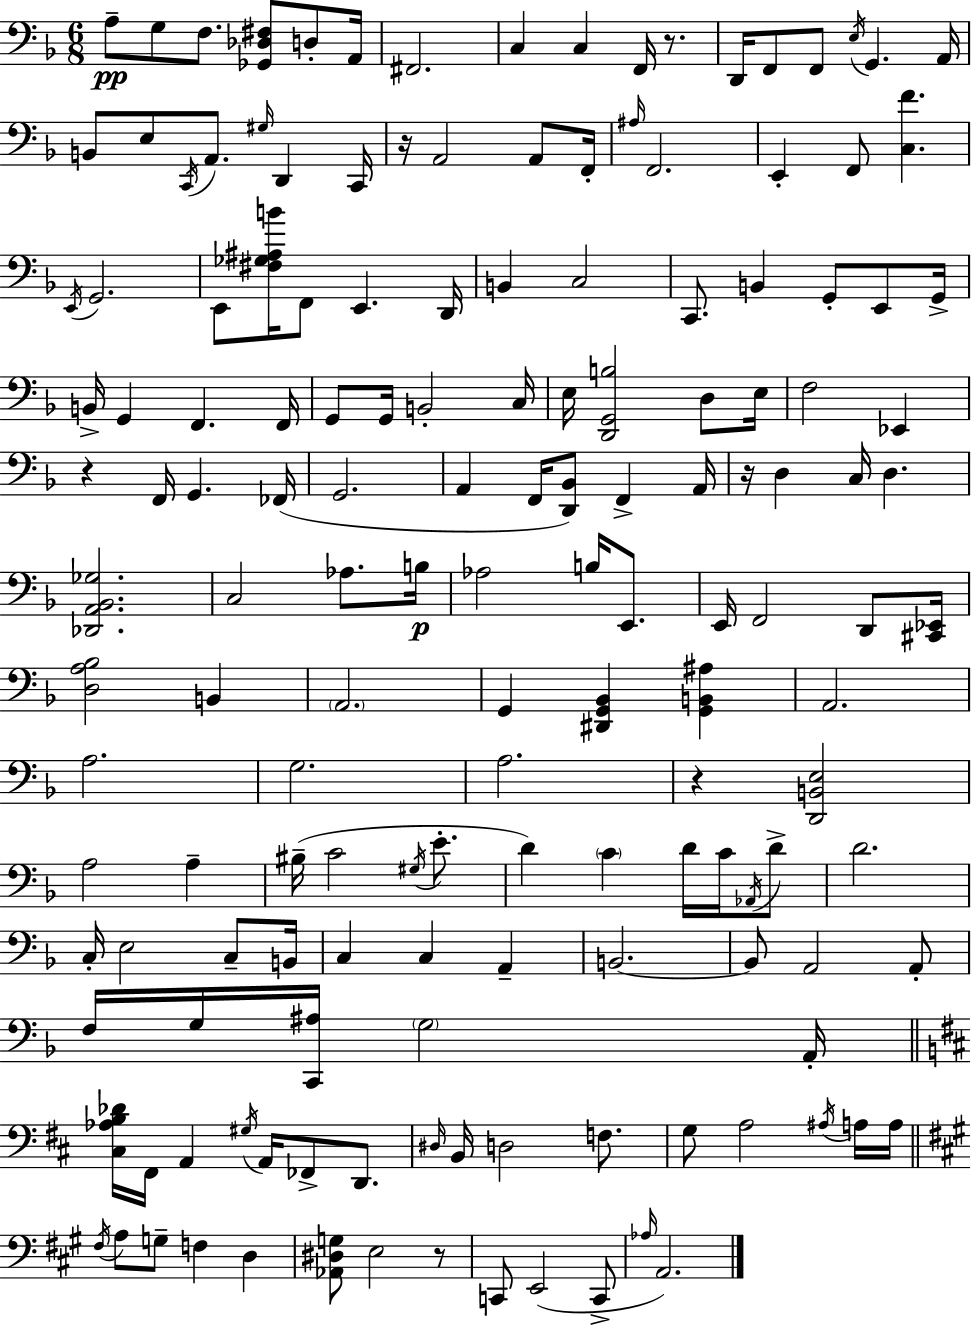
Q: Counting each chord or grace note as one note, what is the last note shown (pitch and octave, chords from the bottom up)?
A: A2